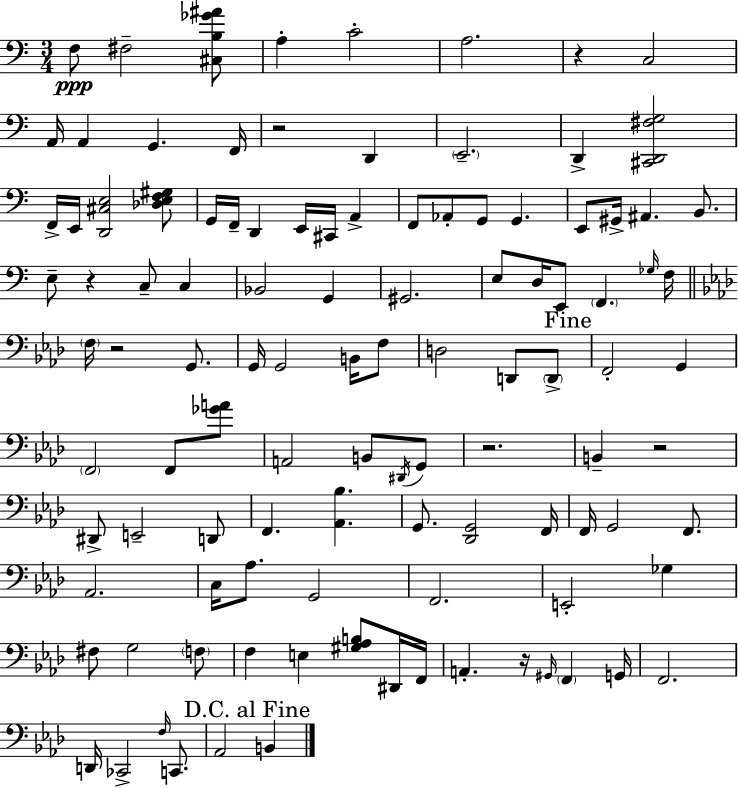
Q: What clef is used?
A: bass